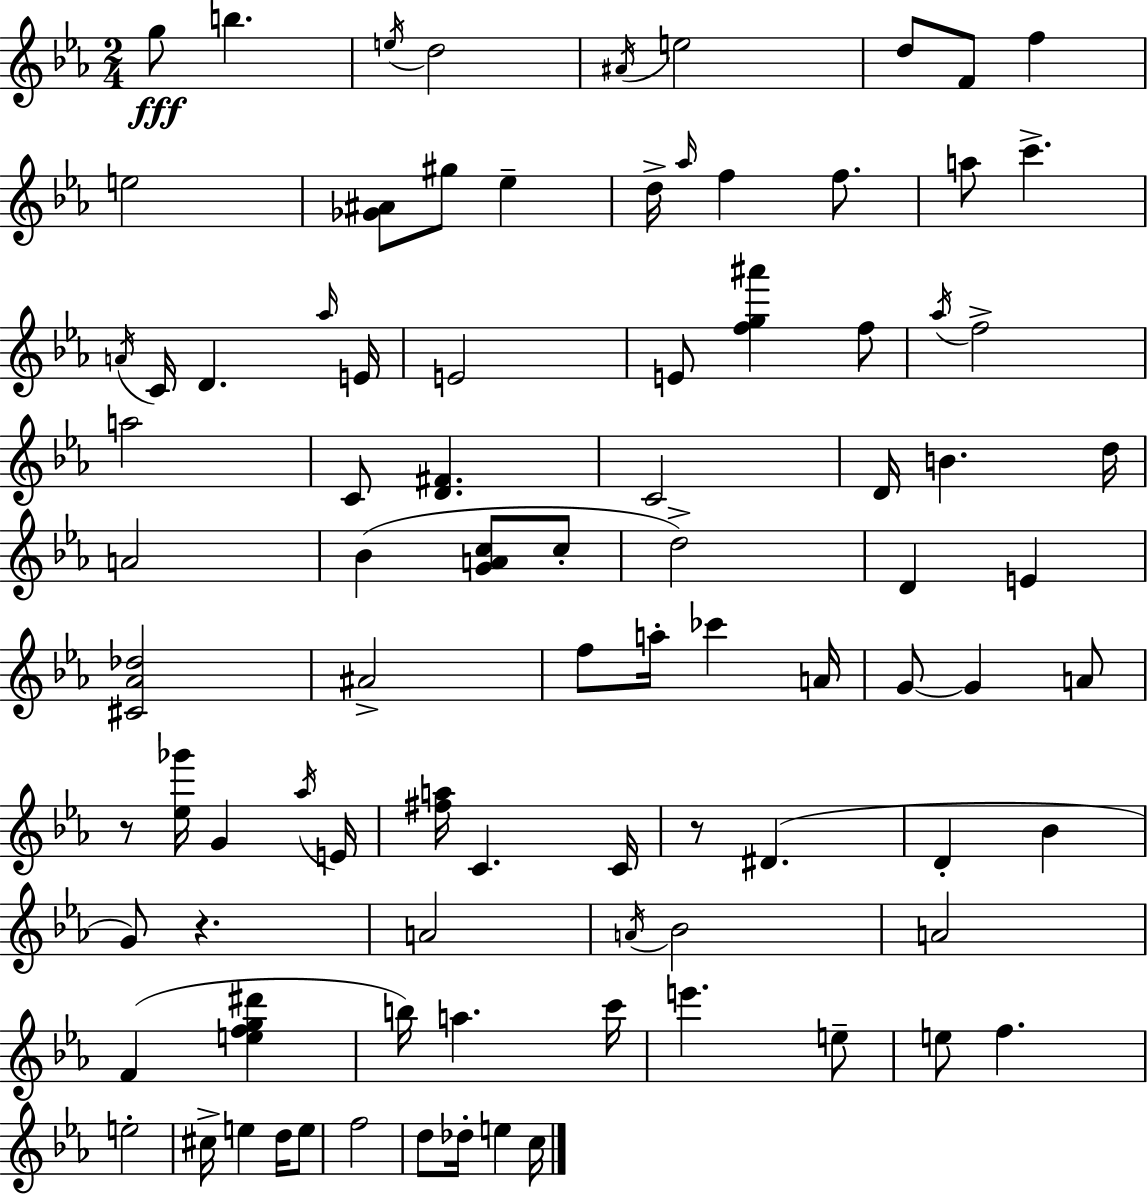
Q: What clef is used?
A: treble